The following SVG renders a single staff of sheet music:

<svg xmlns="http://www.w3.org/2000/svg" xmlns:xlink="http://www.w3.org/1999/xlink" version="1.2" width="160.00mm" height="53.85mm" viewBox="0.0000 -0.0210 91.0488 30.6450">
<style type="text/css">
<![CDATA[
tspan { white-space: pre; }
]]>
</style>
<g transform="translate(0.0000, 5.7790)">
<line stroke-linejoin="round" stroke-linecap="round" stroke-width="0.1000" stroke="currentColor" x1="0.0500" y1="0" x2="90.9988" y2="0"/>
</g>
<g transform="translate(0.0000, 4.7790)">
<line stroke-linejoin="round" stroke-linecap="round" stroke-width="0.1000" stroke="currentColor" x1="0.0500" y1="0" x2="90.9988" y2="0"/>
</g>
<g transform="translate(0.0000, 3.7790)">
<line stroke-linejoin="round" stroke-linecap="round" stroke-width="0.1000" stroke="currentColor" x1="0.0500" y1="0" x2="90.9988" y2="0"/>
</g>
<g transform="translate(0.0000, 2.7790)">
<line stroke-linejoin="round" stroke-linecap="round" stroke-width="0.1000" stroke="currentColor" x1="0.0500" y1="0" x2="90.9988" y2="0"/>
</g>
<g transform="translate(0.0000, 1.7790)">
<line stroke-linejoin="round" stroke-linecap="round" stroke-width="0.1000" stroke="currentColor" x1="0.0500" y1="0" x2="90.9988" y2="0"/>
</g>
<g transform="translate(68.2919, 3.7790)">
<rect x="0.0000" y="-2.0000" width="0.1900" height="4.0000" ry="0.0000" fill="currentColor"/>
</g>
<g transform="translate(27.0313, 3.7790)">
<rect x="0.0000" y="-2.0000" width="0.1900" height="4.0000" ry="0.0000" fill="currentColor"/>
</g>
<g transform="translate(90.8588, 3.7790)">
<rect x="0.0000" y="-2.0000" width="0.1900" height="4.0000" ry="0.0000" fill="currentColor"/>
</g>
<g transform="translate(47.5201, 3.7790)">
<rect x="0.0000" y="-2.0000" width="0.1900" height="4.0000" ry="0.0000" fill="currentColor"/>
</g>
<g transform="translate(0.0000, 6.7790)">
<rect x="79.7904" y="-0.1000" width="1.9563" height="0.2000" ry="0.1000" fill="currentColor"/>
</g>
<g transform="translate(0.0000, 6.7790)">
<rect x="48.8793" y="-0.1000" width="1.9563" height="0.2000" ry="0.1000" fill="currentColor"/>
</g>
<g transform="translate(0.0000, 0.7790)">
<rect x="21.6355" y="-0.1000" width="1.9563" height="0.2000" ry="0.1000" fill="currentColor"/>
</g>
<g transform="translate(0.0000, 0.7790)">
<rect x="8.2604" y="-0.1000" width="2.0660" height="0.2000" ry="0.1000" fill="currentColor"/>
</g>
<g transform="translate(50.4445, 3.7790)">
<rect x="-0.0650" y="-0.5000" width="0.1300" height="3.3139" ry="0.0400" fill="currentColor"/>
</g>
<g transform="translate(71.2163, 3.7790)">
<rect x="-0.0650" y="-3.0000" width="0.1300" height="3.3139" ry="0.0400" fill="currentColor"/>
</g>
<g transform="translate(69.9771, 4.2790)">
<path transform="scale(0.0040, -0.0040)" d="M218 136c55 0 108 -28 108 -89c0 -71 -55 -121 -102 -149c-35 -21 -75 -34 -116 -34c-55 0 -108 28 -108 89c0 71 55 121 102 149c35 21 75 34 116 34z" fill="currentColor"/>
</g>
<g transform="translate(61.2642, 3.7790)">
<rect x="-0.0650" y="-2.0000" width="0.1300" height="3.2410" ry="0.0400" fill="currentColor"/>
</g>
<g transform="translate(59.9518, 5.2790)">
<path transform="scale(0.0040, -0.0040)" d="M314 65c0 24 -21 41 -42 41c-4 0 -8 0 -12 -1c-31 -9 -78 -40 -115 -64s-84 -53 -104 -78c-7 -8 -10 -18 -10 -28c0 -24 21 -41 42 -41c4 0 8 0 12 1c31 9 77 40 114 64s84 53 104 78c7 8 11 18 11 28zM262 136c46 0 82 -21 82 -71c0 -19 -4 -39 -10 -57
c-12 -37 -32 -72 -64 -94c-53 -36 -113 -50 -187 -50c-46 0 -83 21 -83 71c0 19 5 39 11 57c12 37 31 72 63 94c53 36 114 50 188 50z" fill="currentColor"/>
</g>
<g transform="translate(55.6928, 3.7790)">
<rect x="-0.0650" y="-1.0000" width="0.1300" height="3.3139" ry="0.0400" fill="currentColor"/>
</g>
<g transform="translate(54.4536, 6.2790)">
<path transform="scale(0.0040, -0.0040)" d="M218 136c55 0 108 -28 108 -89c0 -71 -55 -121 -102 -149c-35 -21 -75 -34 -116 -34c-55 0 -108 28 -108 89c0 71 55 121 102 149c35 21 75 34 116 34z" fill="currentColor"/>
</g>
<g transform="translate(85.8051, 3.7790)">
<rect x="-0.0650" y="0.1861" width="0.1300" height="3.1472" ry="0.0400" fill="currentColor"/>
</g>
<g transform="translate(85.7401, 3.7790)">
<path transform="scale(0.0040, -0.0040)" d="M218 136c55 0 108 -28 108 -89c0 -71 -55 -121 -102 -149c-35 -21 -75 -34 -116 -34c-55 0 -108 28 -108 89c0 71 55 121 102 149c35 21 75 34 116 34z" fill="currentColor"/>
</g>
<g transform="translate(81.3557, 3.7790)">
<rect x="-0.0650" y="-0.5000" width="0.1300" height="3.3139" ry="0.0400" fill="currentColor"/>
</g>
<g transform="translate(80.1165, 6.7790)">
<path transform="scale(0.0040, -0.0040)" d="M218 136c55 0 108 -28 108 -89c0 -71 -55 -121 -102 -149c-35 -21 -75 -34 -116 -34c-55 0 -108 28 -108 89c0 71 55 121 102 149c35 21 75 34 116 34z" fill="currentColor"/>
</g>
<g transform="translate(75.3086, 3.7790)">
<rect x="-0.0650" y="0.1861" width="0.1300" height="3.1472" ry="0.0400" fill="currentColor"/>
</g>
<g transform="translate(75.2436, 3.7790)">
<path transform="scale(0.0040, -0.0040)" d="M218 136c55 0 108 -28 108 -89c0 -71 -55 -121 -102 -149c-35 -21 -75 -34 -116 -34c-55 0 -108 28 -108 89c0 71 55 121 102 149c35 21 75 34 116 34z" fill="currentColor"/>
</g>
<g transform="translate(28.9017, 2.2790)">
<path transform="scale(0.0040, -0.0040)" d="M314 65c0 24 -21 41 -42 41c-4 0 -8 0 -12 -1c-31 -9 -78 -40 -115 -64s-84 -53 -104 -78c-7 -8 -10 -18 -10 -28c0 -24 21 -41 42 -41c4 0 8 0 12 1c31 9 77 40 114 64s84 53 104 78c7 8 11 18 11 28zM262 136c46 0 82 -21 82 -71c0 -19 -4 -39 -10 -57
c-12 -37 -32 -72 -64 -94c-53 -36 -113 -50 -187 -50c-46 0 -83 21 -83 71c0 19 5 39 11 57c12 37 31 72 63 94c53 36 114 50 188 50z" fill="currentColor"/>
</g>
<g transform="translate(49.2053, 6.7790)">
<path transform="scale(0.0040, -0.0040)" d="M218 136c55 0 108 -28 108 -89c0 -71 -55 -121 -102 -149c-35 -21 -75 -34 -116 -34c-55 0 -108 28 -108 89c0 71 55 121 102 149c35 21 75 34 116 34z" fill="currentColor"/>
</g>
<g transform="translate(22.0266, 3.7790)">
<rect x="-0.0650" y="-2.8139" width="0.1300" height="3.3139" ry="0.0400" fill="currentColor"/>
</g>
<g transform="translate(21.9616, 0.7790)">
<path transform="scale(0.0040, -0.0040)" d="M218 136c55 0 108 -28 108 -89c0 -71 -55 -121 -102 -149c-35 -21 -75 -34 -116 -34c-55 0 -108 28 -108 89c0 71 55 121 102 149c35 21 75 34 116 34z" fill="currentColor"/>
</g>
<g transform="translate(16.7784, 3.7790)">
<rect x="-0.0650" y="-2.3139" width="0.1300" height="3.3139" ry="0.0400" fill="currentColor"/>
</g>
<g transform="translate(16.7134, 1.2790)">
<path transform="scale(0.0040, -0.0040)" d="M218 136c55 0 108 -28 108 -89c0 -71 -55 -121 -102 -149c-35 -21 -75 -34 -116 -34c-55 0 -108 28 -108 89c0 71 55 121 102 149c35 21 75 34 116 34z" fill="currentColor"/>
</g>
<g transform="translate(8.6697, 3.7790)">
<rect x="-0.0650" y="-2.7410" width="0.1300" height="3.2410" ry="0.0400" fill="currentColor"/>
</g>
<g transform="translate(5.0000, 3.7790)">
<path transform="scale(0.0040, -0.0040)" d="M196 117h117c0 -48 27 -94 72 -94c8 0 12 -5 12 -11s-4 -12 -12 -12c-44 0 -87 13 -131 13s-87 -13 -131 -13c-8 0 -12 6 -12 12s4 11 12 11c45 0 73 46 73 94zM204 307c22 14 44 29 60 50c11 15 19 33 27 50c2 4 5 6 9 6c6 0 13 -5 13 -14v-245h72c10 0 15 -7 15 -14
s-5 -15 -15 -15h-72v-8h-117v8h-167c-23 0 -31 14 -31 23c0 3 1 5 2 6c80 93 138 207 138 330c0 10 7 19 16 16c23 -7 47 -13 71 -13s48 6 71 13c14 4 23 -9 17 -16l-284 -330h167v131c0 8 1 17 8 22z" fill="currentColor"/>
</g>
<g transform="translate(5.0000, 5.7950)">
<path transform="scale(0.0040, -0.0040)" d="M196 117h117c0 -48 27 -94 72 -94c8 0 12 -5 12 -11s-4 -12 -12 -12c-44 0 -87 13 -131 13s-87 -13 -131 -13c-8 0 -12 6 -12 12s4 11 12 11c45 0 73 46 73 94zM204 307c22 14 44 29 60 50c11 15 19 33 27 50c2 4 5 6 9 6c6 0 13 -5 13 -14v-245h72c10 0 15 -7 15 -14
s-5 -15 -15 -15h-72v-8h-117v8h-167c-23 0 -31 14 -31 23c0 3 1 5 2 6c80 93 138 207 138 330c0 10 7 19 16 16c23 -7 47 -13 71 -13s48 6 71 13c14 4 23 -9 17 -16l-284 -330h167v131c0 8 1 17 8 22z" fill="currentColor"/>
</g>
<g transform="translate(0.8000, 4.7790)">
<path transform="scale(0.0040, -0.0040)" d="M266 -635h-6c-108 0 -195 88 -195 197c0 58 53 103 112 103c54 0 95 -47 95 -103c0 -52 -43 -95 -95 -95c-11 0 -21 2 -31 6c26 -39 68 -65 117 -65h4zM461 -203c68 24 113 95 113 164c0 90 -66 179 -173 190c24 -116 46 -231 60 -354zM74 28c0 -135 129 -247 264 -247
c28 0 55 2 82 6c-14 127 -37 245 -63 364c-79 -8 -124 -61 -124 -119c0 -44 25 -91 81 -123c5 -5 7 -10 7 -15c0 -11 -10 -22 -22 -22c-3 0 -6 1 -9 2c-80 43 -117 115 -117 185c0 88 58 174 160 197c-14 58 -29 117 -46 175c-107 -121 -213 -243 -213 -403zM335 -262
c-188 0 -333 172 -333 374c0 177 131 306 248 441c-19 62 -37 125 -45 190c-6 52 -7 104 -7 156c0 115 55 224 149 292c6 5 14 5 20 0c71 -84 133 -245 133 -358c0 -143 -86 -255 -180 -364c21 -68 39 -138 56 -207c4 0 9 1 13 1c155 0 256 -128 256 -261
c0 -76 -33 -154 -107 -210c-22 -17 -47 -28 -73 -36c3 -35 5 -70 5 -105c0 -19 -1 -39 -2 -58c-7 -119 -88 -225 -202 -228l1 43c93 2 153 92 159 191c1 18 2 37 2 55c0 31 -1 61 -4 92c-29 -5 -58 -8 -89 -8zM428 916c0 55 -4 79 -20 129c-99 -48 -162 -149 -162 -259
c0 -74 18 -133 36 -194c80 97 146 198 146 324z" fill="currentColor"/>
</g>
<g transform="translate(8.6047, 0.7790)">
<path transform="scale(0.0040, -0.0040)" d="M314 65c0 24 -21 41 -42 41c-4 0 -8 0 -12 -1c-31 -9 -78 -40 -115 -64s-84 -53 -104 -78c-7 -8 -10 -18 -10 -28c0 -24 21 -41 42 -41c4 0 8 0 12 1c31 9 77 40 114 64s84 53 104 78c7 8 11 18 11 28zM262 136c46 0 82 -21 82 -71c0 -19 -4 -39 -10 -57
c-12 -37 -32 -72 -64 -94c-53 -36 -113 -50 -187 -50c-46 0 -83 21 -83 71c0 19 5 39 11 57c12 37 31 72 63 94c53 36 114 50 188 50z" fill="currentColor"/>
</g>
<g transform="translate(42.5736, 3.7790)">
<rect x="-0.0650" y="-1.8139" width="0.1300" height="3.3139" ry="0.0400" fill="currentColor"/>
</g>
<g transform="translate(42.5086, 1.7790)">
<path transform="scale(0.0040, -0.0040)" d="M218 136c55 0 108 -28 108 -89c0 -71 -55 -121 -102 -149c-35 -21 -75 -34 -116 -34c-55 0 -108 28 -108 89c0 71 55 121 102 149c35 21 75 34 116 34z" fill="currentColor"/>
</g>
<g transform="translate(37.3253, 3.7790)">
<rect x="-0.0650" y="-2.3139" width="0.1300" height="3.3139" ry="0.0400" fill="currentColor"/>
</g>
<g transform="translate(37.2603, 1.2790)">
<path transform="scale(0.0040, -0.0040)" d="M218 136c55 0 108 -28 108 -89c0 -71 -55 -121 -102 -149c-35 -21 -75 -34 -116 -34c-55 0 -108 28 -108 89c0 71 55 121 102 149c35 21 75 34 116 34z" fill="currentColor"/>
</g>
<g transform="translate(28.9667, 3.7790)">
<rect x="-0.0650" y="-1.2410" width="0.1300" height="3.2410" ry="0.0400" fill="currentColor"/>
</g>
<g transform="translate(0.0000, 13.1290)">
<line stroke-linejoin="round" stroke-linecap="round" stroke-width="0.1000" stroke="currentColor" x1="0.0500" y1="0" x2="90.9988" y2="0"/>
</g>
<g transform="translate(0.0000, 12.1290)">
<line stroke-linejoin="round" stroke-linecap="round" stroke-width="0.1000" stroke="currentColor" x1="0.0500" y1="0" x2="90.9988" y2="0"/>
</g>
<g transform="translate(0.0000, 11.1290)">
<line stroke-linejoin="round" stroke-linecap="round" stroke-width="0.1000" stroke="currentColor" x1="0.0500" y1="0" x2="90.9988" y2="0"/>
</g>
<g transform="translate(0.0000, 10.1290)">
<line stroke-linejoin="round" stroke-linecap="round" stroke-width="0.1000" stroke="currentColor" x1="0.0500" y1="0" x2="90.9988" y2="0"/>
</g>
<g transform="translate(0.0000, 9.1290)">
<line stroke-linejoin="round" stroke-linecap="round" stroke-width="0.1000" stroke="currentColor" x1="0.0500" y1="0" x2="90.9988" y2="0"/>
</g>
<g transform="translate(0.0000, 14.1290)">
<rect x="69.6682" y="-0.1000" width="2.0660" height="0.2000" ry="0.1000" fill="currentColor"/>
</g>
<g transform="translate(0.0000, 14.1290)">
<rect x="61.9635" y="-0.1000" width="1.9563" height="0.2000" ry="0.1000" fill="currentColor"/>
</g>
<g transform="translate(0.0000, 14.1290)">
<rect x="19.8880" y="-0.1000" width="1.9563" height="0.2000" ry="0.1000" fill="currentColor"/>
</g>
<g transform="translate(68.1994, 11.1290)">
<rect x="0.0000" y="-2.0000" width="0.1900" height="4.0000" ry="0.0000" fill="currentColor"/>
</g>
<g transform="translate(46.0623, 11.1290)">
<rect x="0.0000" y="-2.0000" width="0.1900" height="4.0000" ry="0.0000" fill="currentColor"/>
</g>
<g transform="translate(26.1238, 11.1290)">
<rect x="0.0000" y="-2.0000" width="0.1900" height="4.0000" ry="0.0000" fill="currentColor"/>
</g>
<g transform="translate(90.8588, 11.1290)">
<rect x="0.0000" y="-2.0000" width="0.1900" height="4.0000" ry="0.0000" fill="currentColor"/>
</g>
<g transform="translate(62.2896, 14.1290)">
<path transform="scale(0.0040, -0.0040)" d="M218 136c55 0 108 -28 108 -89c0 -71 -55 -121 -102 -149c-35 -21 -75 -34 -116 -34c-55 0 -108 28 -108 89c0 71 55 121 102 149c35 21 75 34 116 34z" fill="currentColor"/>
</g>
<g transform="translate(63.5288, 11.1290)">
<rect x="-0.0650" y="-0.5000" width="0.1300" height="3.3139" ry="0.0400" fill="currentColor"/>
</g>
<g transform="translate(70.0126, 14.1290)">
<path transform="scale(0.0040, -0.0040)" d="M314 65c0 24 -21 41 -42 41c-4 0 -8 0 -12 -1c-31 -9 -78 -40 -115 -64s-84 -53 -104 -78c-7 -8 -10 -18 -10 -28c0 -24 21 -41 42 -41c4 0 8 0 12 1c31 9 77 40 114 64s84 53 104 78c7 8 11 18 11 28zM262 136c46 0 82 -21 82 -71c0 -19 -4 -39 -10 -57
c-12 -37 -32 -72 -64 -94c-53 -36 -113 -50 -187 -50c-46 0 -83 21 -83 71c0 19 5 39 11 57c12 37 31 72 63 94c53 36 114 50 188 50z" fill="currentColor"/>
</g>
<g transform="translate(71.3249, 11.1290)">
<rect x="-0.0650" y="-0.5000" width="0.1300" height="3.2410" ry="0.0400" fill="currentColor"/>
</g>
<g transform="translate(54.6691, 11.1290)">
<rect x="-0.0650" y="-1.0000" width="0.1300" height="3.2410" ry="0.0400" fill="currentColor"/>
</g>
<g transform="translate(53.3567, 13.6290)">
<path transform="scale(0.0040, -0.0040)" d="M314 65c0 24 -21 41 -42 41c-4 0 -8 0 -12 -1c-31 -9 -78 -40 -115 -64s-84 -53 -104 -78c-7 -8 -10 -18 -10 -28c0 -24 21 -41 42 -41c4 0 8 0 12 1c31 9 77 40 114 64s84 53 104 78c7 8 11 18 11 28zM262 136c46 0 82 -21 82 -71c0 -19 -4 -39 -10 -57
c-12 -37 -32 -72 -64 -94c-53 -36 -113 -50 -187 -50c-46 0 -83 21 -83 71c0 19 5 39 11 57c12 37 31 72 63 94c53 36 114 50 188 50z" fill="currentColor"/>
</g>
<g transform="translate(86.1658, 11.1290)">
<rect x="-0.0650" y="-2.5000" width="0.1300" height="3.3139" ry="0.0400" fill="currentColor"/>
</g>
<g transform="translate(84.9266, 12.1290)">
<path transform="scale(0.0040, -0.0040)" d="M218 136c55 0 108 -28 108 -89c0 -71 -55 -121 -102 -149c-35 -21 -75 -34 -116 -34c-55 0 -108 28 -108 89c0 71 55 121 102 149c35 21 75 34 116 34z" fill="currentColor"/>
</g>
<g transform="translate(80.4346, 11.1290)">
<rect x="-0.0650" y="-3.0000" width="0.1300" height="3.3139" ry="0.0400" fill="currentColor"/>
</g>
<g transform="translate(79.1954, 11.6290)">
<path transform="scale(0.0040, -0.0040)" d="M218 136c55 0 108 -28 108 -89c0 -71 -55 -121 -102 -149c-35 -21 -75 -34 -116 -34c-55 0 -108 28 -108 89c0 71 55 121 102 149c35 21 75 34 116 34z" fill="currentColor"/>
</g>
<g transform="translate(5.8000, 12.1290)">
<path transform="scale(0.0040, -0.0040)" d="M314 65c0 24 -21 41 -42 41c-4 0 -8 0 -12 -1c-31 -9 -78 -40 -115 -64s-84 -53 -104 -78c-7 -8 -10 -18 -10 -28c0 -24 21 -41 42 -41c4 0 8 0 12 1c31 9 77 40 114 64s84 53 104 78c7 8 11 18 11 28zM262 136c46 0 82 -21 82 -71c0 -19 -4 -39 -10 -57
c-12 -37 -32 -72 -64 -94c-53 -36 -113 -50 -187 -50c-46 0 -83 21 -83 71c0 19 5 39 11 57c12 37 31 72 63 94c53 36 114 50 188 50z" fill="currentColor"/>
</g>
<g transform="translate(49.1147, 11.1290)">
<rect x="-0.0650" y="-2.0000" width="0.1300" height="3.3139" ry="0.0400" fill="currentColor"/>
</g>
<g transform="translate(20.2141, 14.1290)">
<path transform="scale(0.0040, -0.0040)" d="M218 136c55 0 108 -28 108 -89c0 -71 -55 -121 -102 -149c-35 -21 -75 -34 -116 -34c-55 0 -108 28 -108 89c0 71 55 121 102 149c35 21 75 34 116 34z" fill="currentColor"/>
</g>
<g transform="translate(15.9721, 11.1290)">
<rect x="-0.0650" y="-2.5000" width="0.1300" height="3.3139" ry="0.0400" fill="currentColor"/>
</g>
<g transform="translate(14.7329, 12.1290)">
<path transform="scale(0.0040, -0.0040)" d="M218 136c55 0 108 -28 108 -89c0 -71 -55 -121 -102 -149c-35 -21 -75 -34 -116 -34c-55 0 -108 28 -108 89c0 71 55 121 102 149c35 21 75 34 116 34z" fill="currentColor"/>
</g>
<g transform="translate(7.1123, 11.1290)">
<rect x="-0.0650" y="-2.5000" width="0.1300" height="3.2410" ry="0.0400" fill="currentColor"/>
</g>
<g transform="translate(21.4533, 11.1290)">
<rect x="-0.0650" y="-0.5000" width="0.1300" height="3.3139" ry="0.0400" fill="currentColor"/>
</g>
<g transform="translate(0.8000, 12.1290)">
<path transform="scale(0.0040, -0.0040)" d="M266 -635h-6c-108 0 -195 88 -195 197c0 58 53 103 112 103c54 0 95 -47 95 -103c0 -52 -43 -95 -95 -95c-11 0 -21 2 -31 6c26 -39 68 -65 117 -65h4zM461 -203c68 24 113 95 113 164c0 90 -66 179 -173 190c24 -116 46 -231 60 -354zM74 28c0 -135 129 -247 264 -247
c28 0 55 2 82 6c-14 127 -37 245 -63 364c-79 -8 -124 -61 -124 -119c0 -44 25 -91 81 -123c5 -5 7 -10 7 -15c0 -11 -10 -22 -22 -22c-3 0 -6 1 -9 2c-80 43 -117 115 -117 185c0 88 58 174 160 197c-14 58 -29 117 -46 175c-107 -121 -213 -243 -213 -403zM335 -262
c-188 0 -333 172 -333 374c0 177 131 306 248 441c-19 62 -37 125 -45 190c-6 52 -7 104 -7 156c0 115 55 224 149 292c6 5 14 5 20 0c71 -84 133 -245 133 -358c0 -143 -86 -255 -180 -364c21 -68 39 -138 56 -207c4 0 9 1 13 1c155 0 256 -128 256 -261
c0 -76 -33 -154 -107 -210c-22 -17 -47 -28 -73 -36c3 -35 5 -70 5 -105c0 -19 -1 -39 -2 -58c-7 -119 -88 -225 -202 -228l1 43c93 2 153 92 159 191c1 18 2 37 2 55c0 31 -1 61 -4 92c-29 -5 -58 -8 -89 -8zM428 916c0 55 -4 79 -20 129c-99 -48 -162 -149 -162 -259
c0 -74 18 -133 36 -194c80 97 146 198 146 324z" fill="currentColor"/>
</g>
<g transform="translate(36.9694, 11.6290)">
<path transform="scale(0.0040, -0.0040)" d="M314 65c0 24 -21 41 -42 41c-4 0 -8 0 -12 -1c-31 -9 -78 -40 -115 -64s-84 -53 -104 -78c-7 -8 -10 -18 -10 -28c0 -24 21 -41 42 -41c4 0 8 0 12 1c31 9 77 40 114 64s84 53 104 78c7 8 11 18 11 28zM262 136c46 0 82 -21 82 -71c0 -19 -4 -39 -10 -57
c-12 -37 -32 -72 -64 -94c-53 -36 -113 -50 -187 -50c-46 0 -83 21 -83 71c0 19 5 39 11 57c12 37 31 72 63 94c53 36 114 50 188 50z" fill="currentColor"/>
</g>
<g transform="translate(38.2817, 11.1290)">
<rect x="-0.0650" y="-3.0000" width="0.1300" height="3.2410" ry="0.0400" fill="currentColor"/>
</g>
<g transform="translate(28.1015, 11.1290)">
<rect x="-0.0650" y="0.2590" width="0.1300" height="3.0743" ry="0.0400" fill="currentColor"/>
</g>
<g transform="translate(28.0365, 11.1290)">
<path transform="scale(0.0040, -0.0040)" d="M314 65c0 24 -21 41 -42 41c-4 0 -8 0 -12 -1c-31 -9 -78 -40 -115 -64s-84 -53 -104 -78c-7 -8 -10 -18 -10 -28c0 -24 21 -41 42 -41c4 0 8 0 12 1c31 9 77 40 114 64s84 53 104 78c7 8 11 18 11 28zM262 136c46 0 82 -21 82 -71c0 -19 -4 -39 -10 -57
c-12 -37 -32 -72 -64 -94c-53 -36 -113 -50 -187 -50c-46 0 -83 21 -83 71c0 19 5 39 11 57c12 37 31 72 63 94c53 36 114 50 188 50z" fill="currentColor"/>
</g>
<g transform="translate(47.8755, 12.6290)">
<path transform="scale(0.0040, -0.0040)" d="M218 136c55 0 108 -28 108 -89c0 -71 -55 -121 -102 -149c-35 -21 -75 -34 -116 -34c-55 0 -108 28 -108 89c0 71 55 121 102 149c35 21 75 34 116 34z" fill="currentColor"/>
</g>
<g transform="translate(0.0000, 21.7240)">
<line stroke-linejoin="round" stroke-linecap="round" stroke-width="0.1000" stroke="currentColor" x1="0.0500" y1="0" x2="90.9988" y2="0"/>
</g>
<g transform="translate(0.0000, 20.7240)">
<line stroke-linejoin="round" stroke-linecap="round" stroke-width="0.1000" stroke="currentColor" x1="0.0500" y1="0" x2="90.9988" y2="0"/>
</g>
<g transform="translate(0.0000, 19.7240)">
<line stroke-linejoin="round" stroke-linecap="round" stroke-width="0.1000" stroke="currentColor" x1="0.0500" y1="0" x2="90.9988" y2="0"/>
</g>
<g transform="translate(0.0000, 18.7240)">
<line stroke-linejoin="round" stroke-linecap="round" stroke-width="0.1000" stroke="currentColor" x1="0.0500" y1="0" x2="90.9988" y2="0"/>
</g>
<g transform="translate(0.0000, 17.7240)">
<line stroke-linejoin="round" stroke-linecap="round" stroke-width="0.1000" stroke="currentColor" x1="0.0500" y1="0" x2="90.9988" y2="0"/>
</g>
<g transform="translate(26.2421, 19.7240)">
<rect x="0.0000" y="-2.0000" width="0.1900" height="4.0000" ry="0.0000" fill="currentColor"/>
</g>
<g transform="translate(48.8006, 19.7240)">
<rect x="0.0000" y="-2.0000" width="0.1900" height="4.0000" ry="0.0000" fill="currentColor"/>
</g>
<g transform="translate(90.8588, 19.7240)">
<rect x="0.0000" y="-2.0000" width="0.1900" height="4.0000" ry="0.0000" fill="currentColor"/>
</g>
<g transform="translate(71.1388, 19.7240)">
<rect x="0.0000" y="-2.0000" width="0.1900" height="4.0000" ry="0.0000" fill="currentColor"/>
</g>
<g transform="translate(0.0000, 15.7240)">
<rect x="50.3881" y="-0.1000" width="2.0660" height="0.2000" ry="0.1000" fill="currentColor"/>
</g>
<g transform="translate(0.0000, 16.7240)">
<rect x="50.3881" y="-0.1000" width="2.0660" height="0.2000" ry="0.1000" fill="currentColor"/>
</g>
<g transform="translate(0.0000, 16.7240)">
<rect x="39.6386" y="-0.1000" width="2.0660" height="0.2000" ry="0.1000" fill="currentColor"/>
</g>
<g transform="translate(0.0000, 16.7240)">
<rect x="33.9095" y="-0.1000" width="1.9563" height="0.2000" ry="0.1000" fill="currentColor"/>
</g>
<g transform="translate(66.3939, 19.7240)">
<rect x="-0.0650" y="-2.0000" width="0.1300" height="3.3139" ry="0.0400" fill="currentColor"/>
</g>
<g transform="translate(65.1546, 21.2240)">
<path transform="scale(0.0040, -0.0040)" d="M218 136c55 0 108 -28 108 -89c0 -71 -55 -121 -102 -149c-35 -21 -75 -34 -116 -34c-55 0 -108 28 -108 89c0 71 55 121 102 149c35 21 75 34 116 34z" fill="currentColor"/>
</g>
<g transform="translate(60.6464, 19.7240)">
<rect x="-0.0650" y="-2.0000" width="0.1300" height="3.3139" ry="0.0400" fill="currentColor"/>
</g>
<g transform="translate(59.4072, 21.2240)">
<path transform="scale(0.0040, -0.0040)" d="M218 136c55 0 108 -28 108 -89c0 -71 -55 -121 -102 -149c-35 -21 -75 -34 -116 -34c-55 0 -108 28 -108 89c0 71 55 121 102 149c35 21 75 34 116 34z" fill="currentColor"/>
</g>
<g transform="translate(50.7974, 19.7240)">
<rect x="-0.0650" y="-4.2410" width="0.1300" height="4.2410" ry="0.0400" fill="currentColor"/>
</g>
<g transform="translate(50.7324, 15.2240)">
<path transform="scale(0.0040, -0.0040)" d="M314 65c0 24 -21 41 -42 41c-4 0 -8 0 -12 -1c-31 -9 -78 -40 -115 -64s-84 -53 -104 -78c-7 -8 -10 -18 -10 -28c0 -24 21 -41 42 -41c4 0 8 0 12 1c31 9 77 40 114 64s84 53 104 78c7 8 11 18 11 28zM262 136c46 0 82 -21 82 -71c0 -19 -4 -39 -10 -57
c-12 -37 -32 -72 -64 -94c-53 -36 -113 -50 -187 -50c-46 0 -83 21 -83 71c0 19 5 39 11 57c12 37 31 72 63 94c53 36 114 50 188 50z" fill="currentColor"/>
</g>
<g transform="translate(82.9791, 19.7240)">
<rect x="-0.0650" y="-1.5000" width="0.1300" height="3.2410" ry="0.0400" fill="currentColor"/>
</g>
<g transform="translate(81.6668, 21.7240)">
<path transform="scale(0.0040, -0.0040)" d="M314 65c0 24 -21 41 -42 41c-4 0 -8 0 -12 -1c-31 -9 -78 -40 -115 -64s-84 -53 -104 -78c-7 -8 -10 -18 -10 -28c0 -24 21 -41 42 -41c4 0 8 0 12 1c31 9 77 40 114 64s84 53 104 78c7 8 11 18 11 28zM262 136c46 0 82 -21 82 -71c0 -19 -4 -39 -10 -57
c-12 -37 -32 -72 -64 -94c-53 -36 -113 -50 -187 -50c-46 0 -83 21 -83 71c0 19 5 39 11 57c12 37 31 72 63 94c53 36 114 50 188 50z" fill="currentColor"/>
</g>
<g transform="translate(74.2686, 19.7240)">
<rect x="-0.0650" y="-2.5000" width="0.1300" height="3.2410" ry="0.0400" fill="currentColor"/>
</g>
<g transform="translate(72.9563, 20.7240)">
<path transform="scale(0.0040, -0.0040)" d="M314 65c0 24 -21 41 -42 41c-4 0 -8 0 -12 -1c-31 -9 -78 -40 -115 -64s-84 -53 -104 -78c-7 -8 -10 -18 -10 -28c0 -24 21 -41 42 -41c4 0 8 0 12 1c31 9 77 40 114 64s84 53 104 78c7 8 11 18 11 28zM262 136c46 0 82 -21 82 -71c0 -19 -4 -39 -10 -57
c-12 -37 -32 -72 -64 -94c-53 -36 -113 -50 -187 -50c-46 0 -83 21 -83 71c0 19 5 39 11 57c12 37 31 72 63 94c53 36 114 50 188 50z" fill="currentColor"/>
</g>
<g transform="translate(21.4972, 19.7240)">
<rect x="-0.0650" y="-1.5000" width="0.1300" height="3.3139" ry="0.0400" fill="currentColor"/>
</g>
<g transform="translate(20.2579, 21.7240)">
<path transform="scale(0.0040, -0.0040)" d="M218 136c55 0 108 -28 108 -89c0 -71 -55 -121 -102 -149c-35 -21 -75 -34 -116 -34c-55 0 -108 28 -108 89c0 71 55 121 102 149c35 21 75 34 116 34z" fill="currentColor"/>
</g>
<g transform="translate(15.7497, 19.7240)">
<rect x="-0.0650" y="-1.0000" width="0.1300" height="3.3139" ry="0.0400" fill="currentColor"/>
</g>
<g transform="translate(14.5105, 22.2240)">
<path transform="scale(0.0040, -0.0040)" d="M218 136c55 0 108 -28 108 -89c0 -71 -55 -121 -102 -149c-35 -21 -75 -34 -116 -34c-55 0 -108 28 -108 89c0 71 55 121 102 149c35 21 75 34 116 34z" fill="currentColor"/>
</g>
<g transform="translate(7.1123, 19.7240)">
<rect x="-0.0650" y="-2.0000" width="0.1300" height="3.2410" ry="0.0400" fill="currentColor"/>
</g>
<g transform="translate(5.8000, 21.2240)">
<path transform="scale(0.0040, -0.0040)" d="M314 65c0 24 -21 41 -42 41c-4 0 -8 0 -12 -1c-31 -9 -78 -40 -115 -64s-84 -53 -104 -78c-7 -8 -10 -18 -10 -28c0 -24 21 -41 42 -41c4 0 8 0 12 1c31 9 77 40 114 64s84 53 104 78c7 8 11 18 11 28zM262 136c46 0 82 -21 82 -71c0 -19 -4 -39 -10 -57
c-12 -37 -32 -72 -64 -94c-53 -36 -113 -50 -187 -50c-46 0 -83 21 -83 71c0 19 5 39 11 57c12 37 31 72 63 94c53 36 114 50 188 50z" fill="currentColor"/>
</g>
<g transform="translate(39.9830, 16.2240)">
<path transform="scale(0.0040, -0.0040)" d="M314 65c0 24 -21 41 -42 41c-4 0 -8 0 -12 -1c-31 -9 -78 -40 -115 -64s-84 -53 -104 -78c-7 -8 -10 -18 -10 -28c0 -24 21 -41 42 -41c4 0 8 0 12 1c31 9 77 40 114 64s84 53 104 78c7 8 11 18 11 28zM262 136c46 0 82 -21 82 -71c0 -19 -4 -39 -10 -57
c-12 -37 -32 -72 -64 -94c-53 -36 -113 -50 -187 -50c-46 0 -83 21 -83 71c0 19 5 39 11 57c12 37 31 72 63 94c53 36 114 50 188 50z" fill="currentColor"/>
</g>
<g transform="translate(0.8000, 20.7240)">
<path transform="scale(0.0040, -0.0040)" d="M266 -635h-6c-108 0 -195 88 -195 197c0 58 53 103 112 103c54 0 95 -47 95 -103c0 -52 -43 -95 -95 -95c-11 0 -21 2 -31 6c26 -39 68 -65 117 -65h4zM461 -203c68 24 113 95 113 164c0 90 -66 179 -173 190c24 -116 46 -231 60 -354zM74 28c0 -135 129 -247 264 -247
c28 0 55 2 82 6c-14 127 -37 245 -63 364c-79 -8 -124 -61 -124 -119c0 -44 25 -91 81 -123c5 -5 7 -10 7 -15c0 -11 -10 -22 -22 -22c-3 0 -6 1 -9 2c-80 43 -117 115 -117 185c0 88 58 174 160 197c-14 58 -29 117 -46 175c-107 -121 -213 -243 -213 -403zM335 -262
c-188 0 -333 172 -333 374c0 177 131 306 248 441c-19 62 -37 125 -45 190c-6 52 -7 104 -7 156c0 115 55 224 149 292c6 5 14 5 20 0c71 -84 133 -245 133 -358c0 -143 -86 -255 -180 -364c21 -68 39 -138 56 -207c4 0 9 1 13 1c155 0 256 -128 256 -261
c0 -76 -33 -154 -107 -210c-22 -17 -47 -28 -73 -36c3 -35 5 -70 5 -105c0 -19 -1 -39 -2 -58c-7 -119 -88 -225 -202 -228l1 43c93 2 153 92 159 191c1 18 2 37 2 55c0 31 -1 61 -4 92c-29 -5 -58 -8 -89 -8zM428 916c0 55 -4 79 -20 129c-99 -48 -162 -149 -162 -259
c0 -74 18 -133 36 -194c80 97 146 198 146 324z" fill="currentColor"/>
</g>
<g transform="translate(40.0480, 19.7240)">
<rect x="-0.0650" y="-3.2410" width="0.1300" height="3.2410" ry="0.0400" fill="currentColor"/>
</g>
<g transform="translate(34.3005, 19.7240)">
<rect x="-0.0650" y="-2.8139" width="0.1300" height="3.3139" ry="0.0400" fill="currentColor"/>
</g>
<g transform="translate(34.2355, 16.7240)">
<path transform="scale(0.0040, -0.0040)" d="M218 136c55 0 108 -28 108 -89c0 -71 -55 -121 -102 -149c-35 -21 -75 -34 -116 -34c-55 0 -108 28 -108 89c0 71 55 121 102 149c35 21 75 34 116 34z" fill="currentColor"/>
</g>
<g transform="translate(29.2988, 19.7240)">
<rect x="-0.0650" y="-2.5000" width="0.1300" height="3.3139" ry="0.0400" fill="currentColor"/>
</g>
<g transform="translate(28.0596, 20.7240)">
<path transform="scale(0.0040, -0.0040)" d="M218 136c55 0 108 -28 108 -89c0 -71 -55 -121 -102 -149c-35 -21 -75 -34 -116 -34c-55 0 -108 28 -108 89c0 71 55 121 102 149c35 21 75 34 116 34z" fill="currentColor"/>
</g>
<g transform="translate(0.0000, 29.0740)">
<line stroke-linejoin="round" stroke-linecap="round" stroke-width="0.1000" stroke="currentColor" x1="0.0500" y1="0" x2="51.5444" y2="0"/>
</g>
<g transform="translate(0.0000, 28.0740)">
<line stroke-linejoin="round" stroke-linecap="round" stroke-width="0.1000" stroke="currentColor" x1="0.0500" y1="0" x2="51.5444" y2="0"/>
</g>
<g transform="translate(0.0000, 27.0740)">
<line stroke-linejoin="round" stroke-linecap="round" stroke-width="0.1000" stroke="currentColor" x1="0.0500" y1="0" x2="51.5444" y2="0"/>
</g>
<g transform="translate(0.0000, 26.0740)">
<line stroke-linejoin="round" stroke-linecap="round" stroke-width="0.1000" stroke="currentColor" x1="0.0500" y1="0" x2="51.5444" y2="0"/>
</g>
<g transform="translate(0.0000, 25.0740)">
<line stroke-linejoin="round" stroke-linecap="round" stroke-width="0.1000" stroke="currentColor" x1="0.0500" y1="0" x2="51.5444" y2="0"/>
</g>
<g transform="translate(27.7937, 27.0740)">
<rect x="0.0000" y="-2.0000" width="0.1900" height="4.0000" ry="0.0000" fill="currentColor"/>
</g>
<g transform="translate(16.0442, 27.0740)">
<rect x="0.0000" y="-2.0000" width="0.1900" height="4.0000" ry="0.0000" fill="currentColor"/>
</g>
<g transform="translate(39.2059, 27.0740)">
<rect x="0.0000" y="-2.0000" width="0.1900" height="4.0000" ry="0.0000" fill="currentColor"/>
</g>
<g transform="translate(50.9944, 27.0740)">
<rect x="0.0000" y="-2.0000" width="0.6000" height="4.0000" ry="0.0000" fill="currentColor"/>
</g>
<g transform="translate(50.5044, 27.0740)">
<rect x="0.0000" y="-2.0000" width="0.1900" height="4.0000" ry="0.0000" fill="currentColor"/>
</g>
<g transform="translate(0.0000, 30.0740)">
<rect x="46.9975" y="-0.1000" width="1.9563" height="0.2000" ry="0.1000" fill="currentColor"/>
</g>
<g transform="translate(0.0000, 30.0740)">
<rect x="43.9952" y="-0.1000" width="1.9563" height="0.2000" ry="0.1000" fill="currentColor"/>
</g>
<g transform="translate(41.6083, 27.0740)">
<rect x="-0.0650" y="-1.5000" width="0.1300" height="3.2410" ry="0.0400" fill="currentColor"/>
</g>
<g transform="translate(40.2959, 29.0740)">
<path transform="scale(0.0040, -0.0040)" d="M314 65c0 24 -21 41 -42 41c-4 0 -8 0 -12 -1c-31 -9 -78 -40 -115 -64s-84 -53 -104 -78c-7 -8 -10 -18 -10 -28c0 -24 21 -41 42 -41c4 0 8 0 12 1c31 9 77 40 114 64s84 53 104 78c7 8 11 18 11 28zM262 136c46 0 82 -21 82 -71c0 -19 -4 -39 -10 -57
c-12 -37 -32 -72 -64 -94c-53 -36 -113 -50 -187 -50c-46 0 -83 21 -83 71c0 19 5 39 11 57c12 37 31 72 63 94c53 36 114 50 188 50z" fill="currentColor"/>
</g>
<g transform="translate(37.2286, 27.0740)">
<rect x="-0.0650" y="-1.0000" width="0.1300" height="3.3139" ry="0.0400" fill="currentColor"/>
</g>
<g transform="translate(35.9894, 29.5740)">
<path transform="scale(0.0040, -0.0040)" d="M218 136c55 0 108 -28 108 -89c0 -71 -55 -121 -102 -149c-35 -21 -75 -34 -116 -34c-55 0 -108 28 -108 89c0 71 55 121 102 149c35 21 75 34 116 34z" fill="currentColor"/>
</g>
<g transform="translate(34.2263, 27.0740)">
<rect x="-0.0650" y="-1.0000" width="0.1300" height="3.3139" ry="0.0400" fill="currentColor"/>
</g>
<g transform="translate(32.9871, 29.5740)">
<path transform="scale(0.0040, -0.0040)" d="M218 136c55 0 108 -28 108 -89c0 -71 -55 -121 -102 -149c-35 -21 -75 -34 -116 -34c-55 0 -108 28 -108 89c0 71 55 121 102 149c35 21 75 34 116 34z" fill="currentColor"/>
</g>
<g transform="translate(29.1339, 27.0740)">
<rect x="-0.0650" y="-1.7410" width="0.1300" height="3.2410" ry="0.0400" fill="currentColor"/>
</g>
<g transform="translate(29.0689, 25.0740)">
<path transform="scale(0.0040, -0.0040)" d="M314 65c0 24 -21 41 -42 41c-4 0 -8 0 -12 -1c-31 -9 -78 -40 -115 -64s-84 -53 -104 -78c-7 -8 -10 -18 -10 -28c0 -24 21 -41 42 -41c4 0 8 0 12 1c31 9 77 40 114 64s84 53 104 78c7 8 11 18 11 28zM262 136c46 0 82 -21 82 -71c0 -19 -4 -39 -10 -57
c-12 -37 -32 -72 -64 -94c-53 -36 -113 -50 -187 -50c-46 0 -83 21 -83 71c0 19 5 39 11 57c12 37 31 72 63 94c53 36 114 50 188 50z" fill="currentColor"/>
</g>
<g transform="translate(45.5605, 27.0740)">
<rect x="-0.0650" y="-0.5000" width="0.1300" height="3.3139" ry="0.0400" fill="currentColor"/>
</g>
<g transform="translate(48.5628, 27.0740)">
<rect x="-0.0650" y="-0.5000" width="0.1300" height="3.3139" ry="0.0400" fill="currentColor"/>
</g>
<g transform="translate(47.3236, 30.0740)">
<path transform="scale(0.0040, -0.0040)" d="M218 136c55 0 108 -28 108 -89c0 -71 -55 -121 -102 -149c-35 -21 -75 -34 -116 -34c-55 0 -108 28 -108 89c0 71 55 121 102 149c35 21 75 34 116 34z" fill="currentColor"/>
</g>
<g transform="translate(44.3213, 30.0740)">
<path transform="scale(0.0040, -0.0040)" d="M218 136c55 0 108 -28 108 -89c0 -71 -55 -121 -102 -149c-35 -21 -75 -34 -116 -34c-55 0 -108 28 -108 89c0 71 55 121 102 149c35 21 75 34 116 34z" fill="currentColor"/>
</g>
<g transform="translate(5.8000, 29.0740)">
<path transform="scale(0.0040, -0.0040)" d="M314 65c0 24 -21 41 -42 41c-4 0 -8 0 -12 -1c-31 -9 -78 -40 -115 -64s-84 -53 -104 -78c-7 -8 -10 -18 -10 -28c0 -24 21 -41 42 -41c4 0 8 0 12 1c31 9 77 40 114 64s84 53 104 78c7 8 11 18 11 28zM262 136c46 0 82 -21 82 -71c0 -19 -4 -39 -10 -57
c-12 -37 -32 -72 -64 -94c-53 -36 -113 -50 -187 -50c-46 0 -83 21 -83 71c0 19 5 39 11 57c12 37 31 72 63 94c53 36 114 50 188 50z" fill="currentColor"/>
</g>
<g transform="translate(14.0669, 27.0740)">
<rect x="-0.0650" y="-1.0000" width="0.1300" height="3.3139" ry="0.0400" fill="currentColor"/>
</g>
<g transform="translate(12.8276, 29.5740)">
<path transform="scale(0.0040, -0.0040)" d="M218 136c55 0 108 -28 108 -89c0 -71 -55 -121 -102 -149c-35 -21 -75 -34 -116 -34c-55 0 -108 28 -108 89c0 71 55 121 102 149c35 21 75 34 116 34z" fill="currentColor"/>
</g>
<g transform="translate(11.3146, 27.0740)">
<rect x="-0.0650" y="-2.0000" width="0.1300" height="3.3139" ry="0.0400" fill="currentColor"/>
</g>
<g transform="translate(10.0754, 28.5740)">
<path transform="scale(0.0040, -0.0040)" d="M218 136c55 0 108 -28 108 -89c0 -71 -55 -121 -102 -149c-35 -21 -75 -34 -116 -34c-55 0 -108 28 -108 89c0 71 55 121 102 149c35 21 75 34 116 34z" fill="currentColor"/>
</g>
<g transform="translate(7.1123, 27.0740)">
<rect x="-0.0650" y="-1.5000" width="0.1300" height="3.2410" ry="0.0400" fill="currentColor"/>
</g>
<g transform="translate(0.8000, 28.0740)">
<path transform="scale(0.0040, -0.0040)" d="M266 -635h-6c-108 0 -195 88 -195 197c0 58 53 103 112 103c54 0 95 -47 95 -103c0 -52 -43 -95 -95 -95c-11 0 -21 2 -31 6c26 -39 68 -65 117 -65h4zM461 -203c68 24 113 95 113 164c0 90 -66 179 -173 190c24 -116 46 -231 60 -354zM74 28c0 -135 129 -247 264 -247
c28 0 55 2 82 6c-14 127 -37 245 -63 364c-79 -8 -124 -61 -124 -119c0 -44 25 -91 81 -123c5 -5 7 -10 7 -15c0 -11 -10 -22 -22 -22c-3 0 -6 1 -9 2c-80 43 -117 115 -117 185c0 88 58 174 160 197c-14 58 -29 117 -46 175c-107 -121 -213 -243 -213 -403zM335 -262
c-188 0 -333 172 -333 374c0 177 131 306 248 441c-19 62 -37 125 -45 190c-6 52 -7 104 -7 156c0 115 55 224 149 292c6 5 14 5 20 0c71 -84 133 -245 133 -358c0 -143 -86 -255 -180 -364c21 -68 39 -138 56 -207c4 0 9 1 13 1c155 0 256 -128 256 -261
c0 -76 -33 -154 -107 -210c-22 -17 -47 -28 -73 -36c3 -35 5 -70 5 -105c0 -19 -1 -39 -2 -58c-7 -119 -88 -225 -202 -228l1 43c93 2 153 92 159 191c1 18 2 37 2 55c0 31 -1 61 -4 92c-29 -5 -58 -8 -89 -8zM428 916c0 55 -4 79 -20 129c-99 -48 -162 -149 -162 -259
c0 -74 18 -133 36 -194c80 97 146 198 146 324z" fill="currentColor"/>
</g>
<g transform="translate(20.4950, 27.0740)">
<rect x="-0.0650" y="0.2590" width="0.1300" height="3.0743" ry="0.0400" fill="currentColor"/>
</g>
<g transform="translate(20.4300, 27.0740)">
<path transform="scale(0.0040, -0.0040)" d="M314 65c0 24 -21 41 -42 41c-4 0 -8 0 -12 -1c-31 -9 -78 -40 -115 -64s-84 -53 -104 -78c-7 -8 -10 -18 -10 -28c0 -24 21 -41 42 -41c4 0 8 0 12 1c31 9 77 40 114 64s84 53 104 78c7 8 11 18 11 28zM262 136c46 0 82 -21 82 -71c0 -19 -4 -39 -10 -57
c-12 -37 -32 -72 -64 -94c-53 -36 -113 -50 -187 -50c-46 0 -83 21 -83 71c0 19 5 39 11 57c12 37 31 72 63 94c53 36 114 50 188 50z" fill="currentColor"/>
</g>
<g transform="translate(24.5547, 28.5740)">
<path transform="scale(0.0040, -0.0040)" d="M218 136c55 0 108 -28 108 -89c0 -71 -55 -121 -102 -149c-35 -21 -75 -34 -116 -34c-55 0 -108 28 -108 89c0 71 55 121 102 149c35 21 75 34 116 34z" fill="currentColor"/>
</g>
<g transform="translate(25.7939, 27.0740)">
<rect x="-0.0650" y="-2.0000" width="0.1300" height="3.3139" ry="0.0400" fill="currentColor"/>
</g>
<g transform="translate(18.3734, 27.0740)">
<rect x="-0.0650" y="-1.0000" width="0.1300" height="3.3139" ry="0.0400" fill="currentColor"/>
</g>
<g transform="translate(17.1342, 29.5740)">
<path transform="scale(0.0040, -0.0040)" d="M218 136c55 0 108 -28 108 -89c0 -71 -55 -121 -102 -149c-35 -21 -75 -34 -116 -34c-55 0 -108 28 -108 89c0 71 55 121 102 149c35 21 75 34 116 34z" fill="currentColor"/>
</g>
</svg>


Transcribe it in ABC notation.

X:1
T:
M:4/4
L:1/8
K:C
a4 g2 a2 | e4 g2 f2 | C2 D2 F4 | A2 B2 C2 B2 |
G4 G2 C2 | B4 A4 | F2 D4 C2 | C4 A2 G2 |
F4 D2 E2 | G2 a2 b4 | d'4 F2 F2 | G4 E4 |
E4 F2 D2 | D2 B4 F2 | f4 D2 D2 | E4 C2 C2 |]